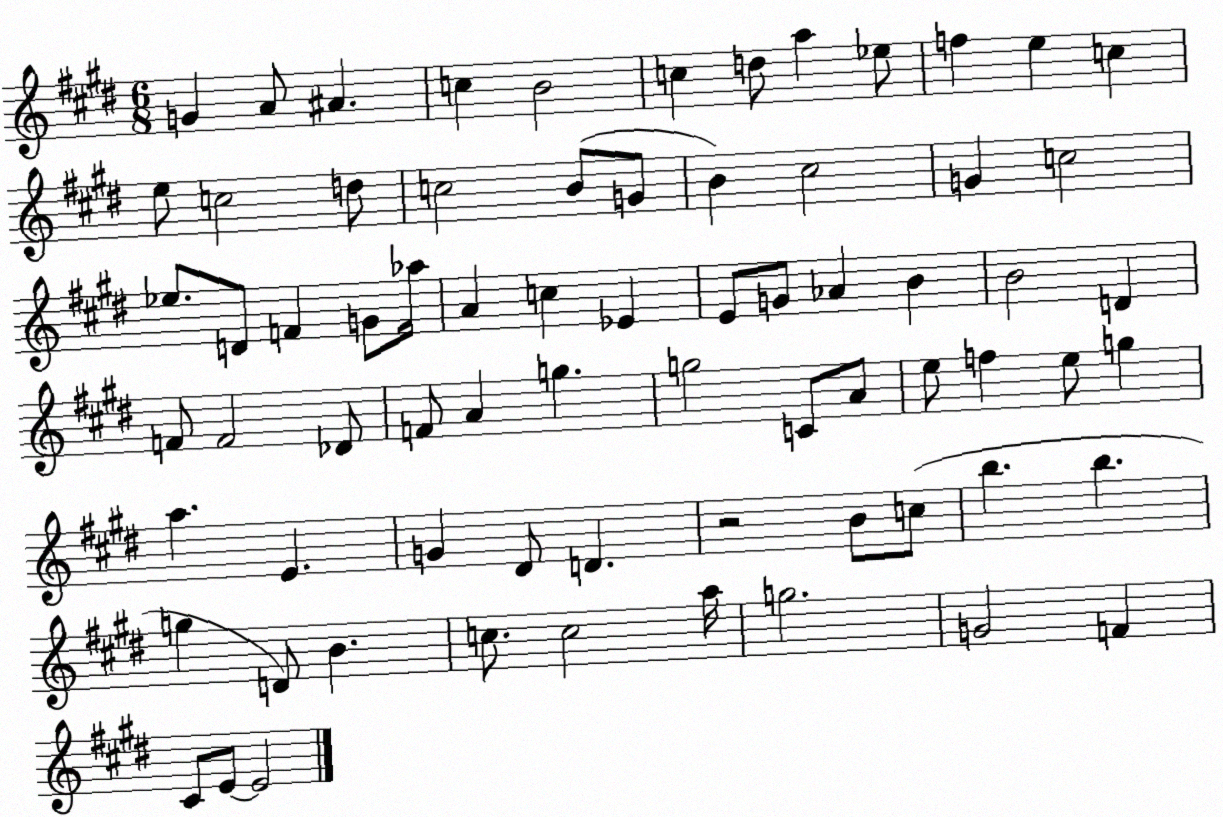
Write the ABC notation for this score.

X:1
T:
M:6/8
L:1/8
K:E
=G2 A ^A3 | =c2 B4 | =c2 =d a2 _e | =f2 e2 =c2 |
e =c4 =d | =c4 (B =G | B2) c4 | =G2 =c4 |
_e3/2 =D =F2 =G _a/2 | A2 =c2 _E2 | E =G _A2 B2 | B4 =D2 |
=F =F4 _D | =F A2 =g3 | =g4 =C A | e =f2 e =g2 |
a3 E3 | =G2 D =D3 | z4 B (=c | b3 b3 |
=g2 =D) B3 | =c3/2 =c4 a/2 | =g6 | =G4 =F2 |
C E- E4 |]